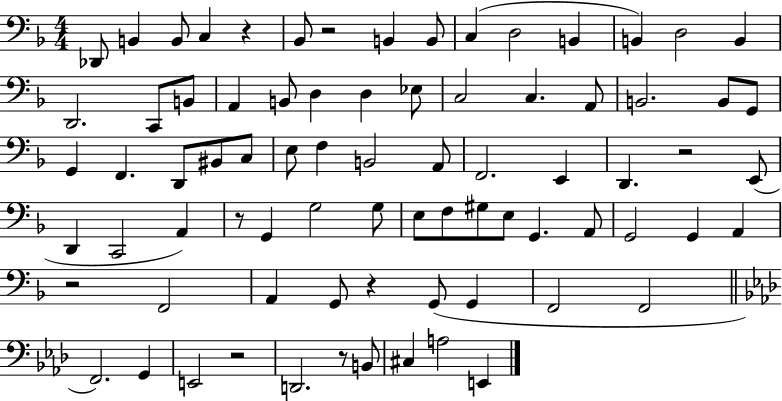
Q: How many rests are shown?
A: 8